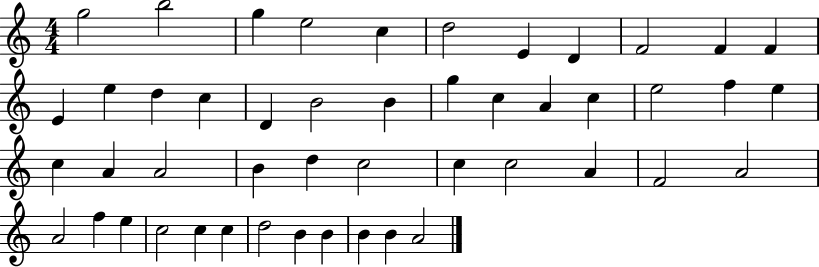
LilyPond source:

{
  \clef treble
  \numericTimeSignature
  \time 4/4
  \key c \major
  g''2 b''2 | g''4 e''2 c''4 | d''2 e'4 d'4 | f'2 f'4 f'4 | \break e'4 e''4 d''4 c''4 | d'4 b'2 b'4 | g''4 c''4 a'4 c''4 | e''2 f''4 e''4 | \break c''4 a'4 a'2 | b'4 d''4 c''2 | c''4 c''2 a'4 | f'2 a'2 | \break a'2 f''4 e''4 | c''2 c''4 c''4 | d''2 b'4 b'4 | b'4 b'4 a'2 | \break \bar "|."
}